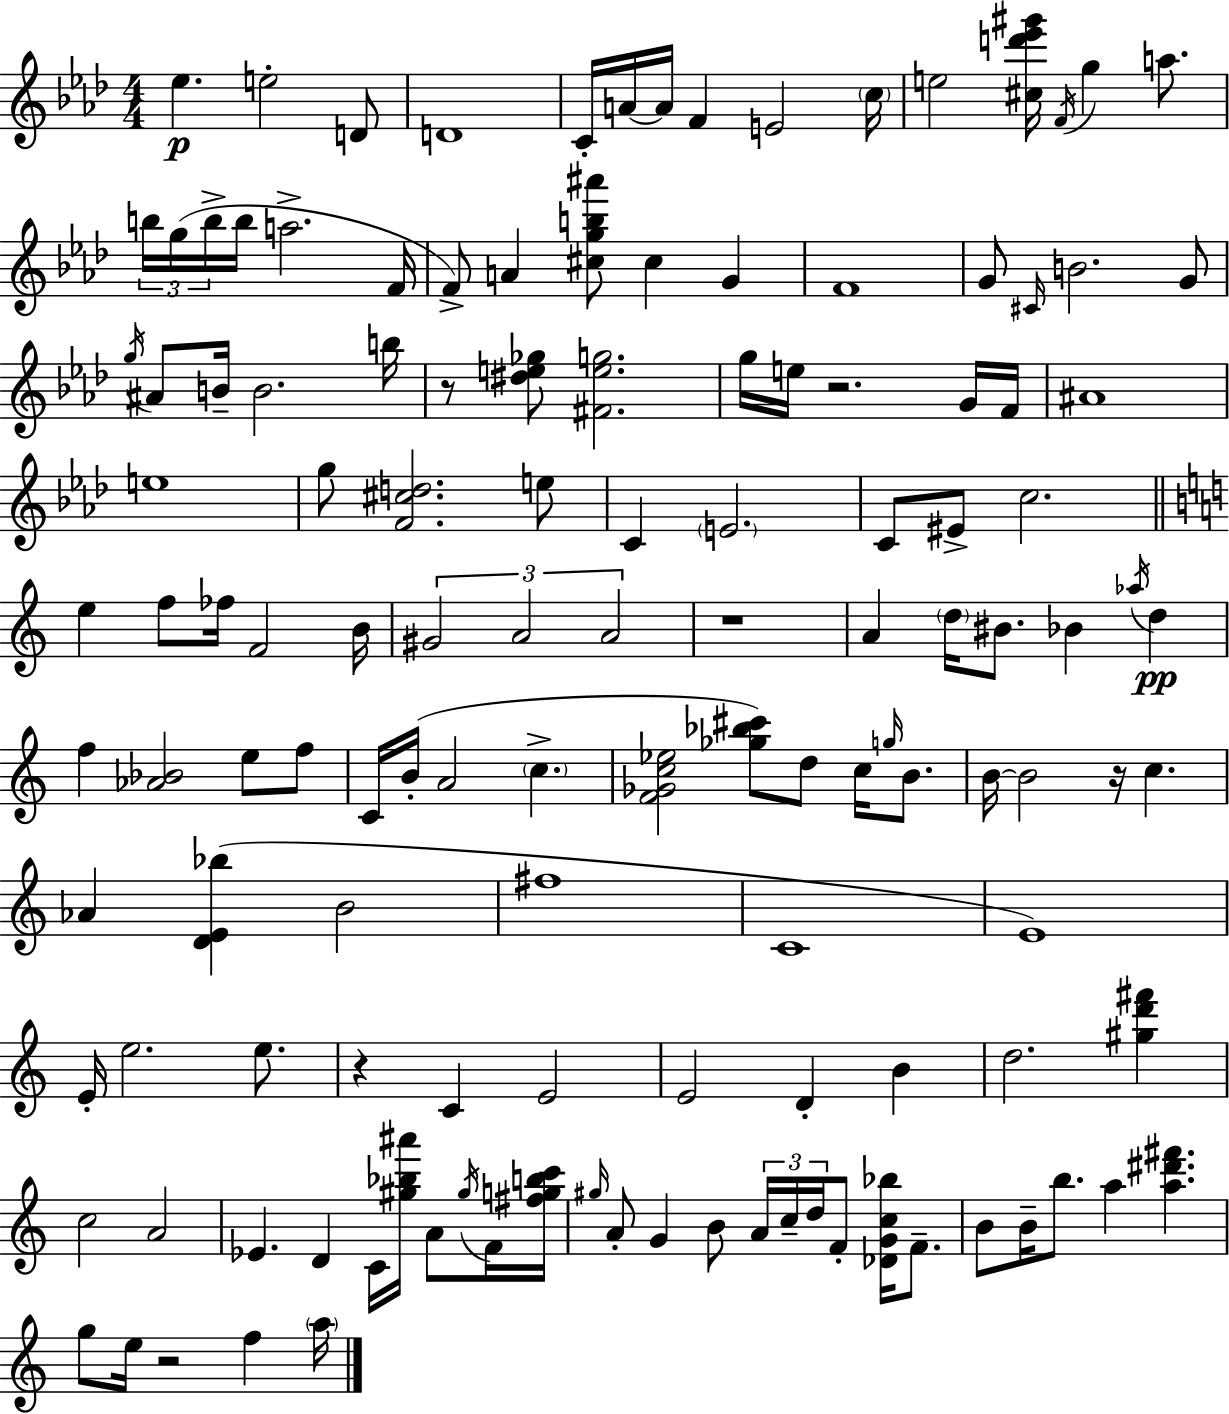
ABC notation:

X:1
T:
M:4/4
L:1/8
K:Ab
!p!e3 .=e4 =D | =D8 | .C/2 =A/2- =A/2 F2 =E4 c/2 | =e4 [^c=d'_e'^g']/2 {/F/2} =g2 =a3/2 |
(3=b/2 (g/2 !accent!=b/2 =b/2 !accent!=a6 F/2 | !accent!F) =A2 [^cg=b^a'] ^c2 G2 | F8 | G {^C/2} =B6 G |
{/g/2} ^A !tenuto!=B/2 =B6 =b/2 | z [^d=e_g] [^F=e=g]6 | g/2 =e/2 z6 G/2 F/2 | ^A8 |
=e8 | g [F^c=d]6 =e | C2 =E6 | C !accent!^E c6 ||
K:C
e2 f _f/2 =F4 B/2 | (3^G4 A4 A4 | z8 | A2 d/2 ^B3/2 _B2 {/_a/2} !pp!d2 |
f2 [_A_B]4 e f | C/2 (.B/2 A4 !accent!c3 | [F_Gc_e]4 [_g_b^c']) d =c/2 {=g/2} =B3/2 | B/2- B4 z/2 c3 |
_A2 ([DE_b]2 =B4 | ^f8 | C8 | E8) |
.E/2 e6 e3/2 | z2 C2 E4 | E4 .D2 B2 | d6 [^gd'^f']2 |
c4 A4 | _E3 D2 C/2 [^g_b^a']/2 =A {/^g/2} F/2 [^f=g=bc']/2 | {^g/2} .A =G2 B (3A/2 !tenuto!c/2 d/2 .F [_D=Gc_b]/2 !tenuto!F3/2 | B !tenuto!B/2 b3/2 a2 [a^d'^f']3 |
g e/2 z4 f2 a/2 |]